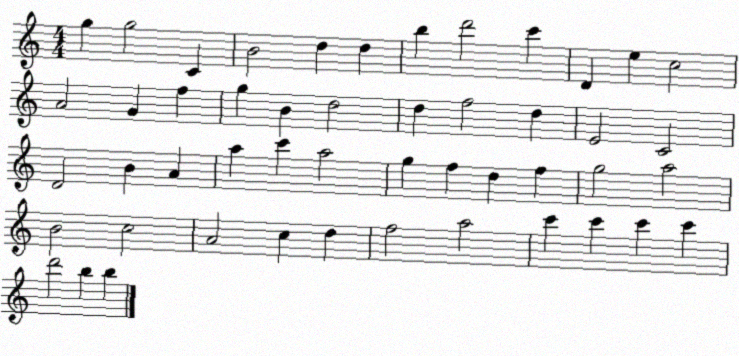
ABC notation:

X:1
T:
M:4/4
L:1/8
K:C
g2 g4 C2 | B4 d2 d2 | b2 d'4 c'2 | D2 e2 c4 |
A4 G2 f2 | g2 B2 d4 | d2 f4 d2 | E4 C4 |
D4 B2 A2 | a2 c'2 a4 | g2 f2 d2 f2 | g4 a4 |
B4 c4 | A4 c2 d2 | f4 a4 | c'2 c'2 c'2 c'2 |
d'4 b2 b2 |]